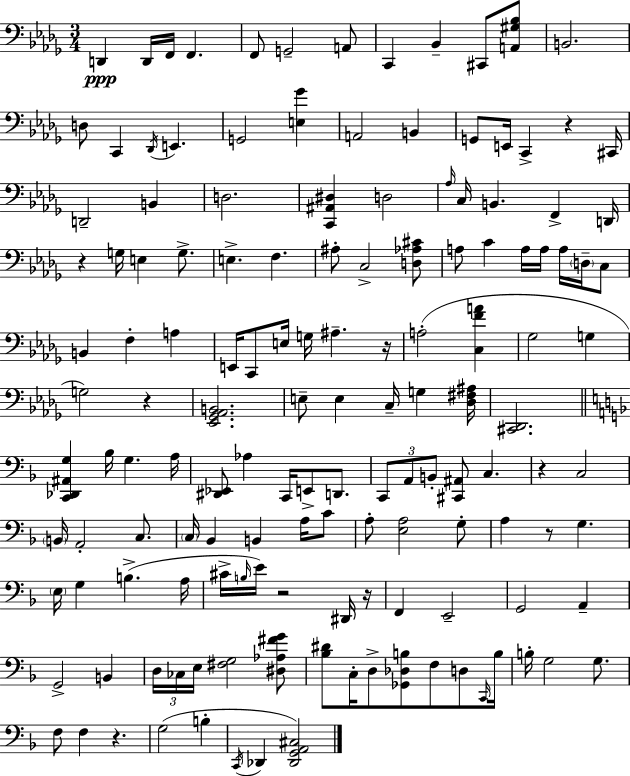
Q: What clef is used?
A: bass